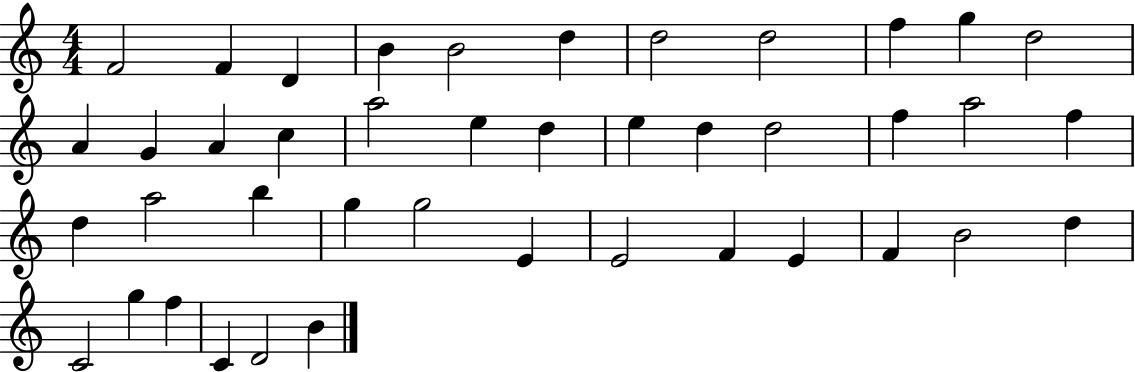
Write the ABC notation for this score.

X:1
T:
M:4/4
L:1/8
K:C
F4 F2 D2 | B2 B4 d2 | d4 d4 | f2 g2 d4 |
A2 G2 A2 c2 | a4 e2 d2 | e2 d2 d4 | f2 a4 f2 |
d2 a4 b2 | g2 g4 E2 | E4 F2 E2 | F2 B4 d2 |
C4 g2 f2 | C2 D4 B2 |]